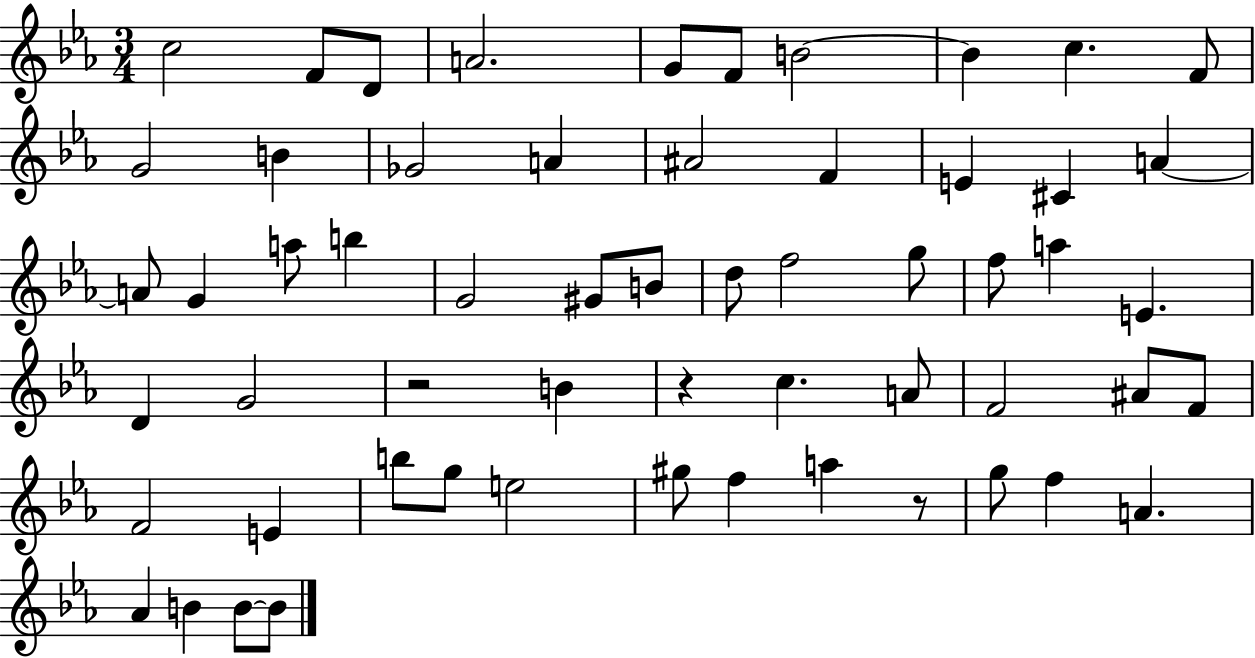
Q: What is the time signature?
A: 3/4